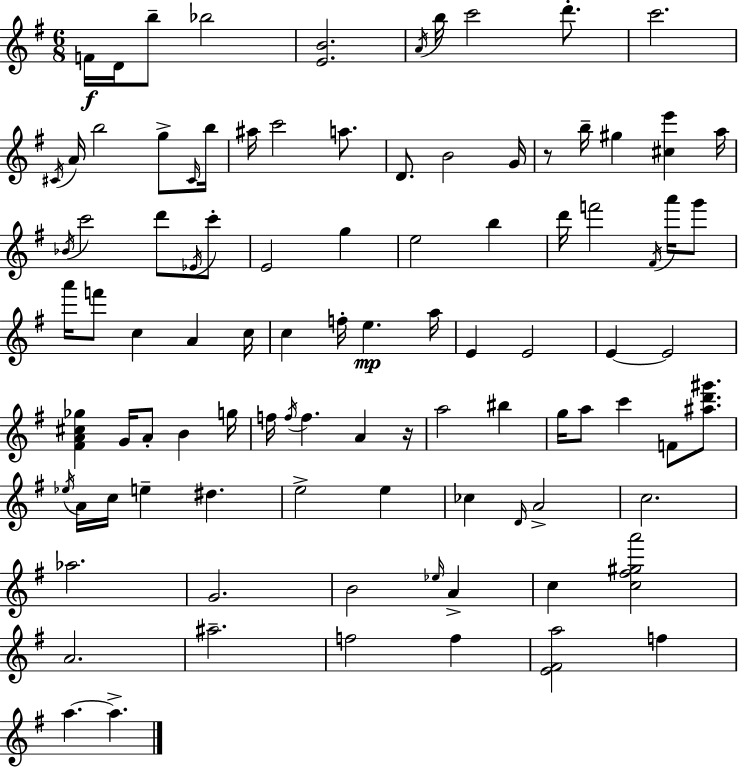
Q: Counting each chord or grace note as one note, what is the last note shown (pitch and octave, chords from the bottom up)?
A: A5